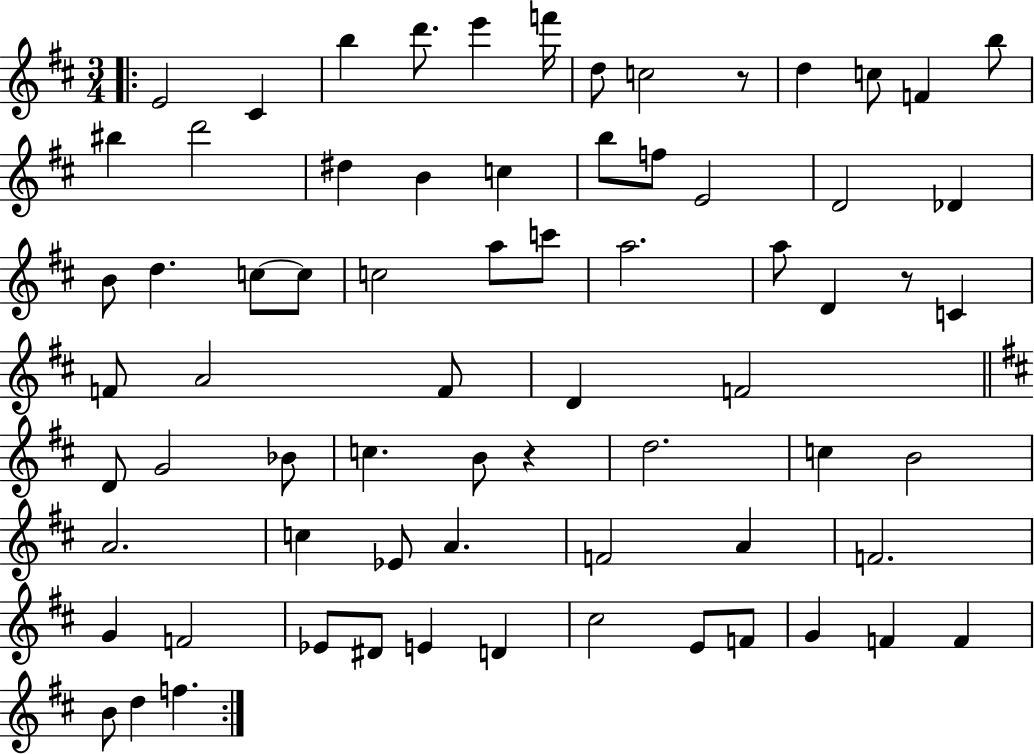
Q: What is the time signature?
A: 3/4